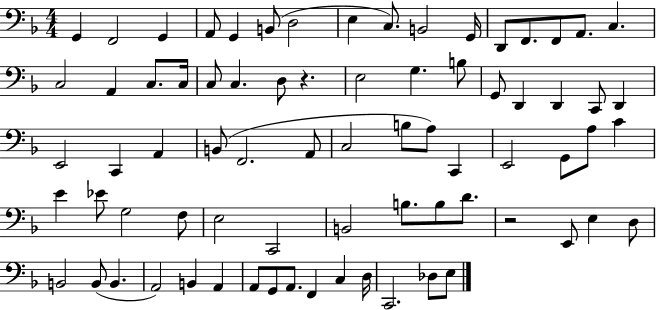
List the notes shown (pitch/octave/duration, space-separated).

G2/q F2/h G2/q A2/e G2/q B2/e D3/h E3/q C3/e. B2/h G2/s D2/e F2/e. F2/e A2/e. C3/q. C3/h A2/q C3/e. C3/s C3/e C3/q. D3/e R/q. E3/h G3/q. B3/e G2/e D2/q D2/q C2/e D2/q E2/h C2/q A2/q B2/e F2/h. A2/e C3/h B3/e A3/e C2/q E2/h G2/e A3/e C4/q E4/q Eb4/e G3/h F3/e E3/h C2/h B2/h B3/e. B3/e D4/e. R/h E2/e E3/q D3/e B2/h B2/e B2/q. A2/h B2/q A2/q A2/e G2/e A2/e. F2/q C3/q D3/s C2/h. Db3/e E3/e